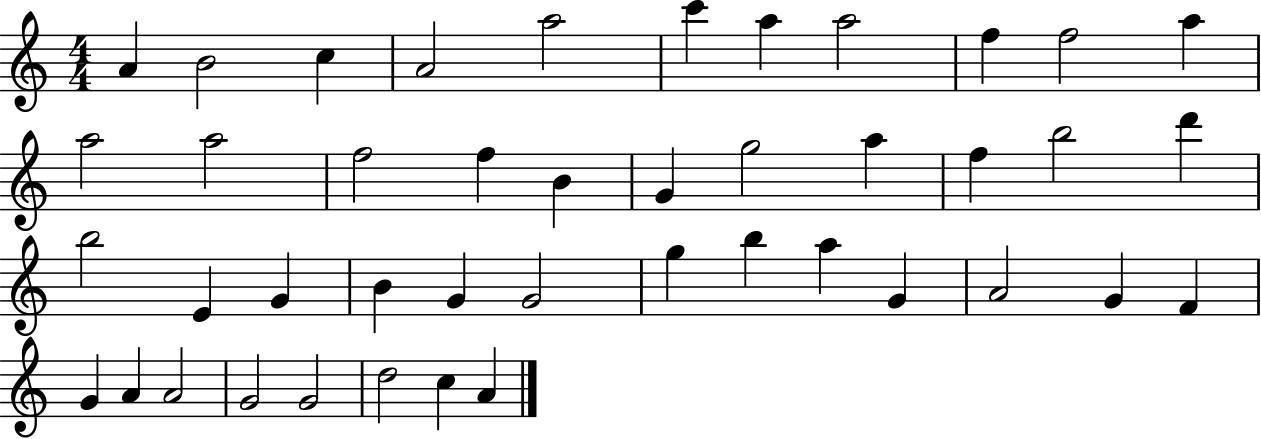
{
  \clef treble
  \numericTimeSignature
  \time 4/4
  \key c \major
  a'4 b'2 c''4 | a'2 a''2 | c'''4 a''4 a''2 | f''4 f''2 a''4 | \break a''2 a''2 | f''2 f''4 b'4 | g'4 g''2 a''4 | f''4 b''2 d'''4 | \break b''2 e'4 g'4 | b'4 g'4 g'2 | g''4 b''4 a''4 g'4 | a'2 g'4 f'4 | \break g'4 a'4 a'2 | g'2 g'2 | d''2 c''4 a'4 | \bar "|."
}